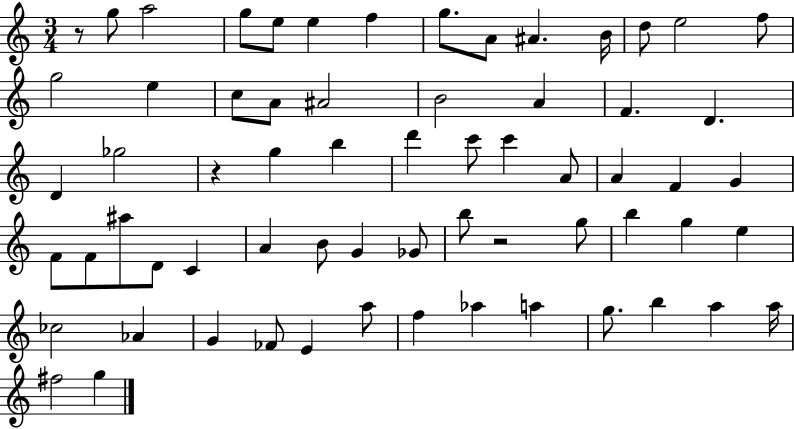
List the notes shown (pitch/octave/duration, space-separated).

R/e G5/e A5/h G5/e E5/e E5/q F5/q G5/e. A4/e A#4/q. B4/s D5/e E5/h F5/e G5/h E5/q C5/e A4/e A#4/h B4/h A4/q F4/q. D4/q. D4/q Gb5/h R/q G5/q B5/q D6/q C6/e C6/q A4/e A4/q F4/q G4/q F4/e F4/e A#5/e D4/e C4/q A4/q B4/e G4/q Gb4/e B5/e R/h G5/e B5/q G5/q E5/q Cb5/h Ab4/q G4/q Fb4/e E4/q A5/e F5/q Ab5/q A5/q G5/e. B5/q A5/q A5/s F#5/h G5/q